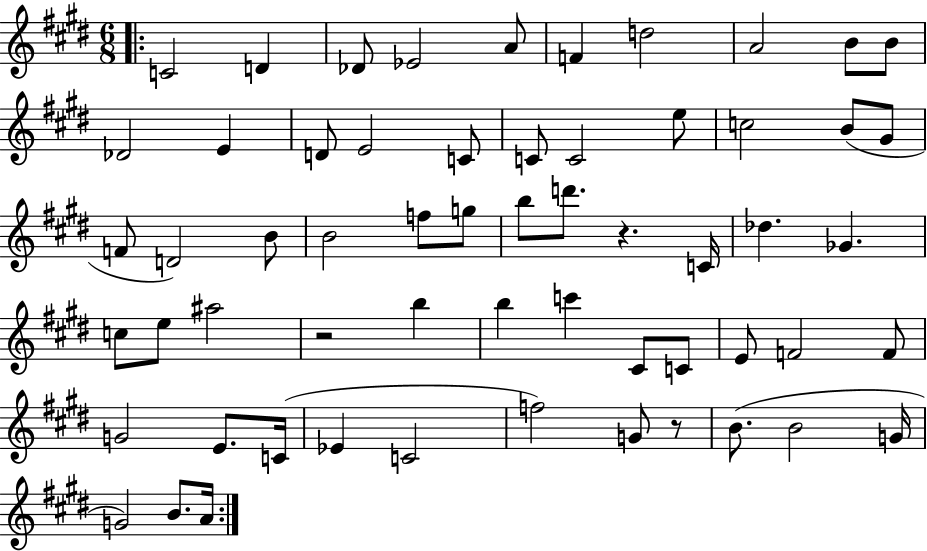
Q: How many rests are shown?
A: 3